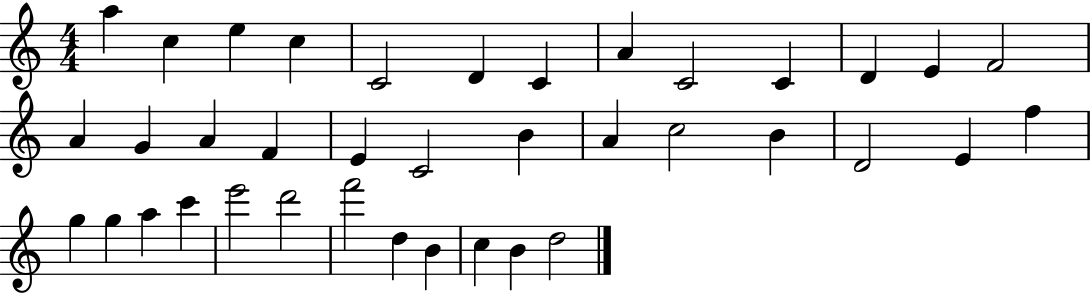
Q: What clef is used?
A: treble